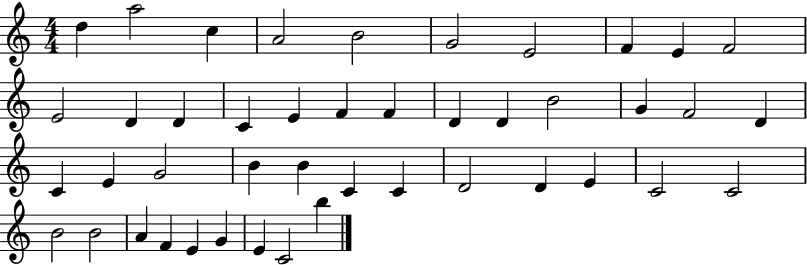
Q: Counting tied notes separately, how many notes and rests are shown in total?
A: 44